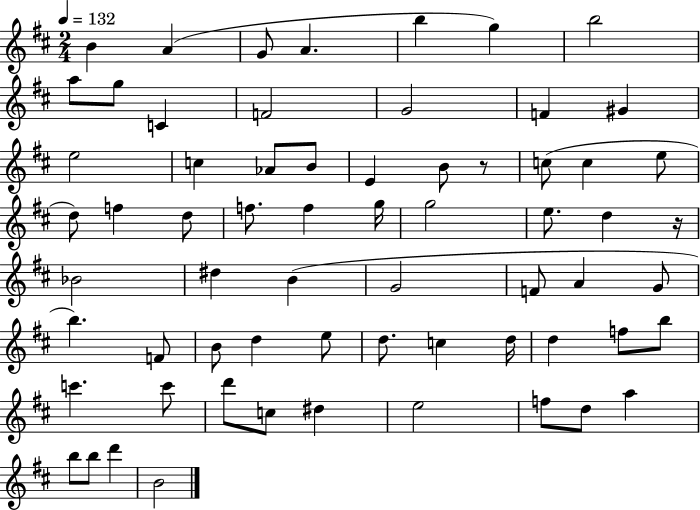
X:1
T:
M:2/4
L:1/8
Q:1/4=132
K:D
B2 (A2 | G A3 | b2 g2) | b4 |
a g =C2 | =F4 | G4 | =F2 ^G2 |
e4 | =c2 _A B | E2 B z | (=c =c2 e |
d) =f2 d | =f3/2 =f2 g/2 | g4 | e3/2 d2 z/2 |
_B4 | ^d2 (B2 | G4 | =F A2 G |
b3) =F | B d2 e | d3/2 =c2 d/2 | d2 =f b |
=c'3 =c' | d' =c ^d2 | e4 | =f d a2 |
b b d'2 | B4 |]